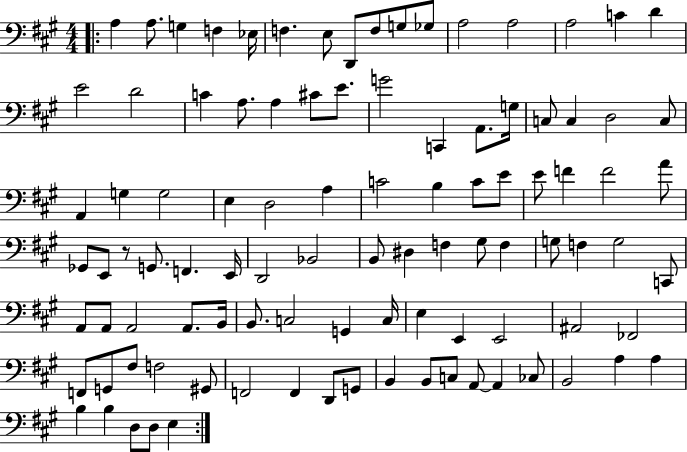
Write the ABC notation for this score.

X:1
T:
M:4/4
L:1/8
K:A clef=bass
|: A,2 A,3/2 =G,2 =F,2 _E,/2 | =F,3 E, D,, =F, =G, _G, | A,4 A,4 | A,4 =C2 D2 |
E4 D4 | =C2 A,3/2 A,2 ^C E3/2 | =G4 =C,,2 A,,3/2 =G,/2 | =C, =C,2 D,4 =C, |
A,,2 =G,2 =G,4 | E,2 D,4 A,2 | =C4 B,2 =C E | E =F2 =F4 A |
_G,, E,, z =G,,3/2 =F,,3 E,,/2 | D,,4 _B,,4 | B,, ^D,2 =F,2 G, =F,2 | =G, =F,2 =G,4 =C,, |
A,, A,, A,,4 A,,3/2 B,,/2 | B,,3/2 =C,4 =G,,2 =C,/2 | E,2 E,,2 E,,4 | ^A,,4 _F,,4 |
=F,, =G,, ^F, =F,4 ^G,, | =F,,4 =F,,2 D,, =G,, | B,,2 B,, =C, A,,- A,,2 _C, | B,,4 A,2 A,2 |
B,2 B,2 D, D, E,2 :|